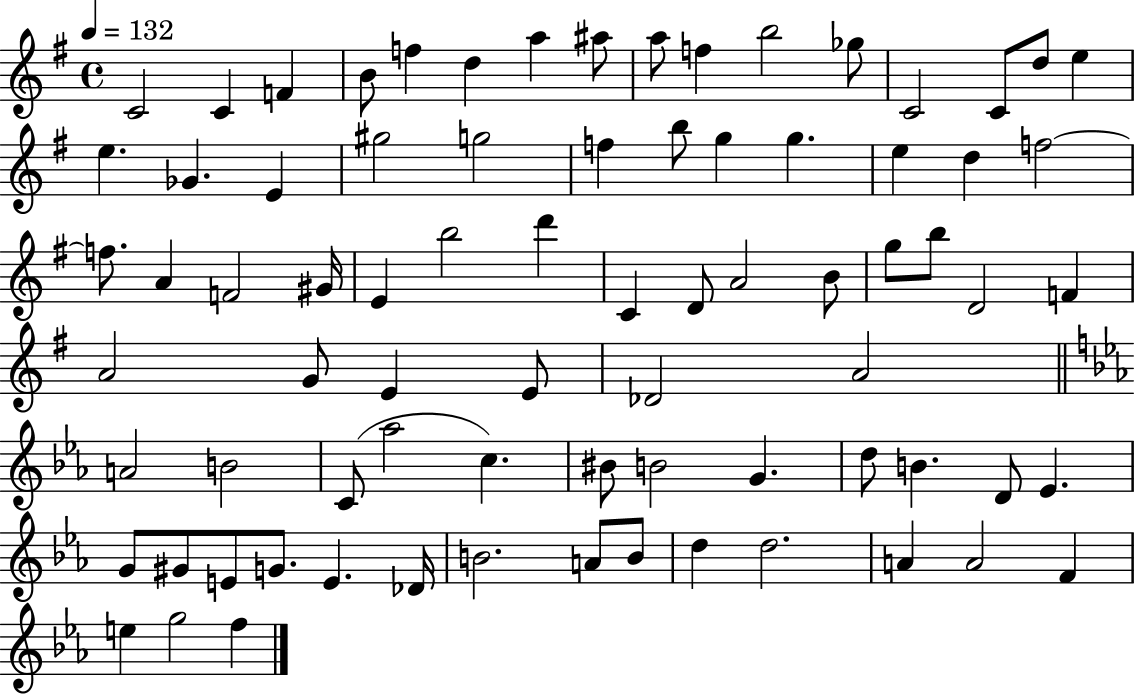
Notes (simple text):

C4/h C4/q F4/q B4/e F5/q D5/q A5/q A#5/e A5/e F5/q B5/h Gb5/e C4/h C4/e D5/e E5/q E5/q. Gb4/q. E4/q G#5/h G5/h F5/q B5/e G5/q G5/q. E5/q D5/q F5/h F5/e. A4/q F4/h G#4/s E4/q B5/h D6/q C4/q D4/e A4/h B4/e G5/e B5/e D4/h F4/q A4/h G4/e E4/q E4/e Db4/h A4/h A4/h B4/h C4/e Ab5/h C5/q. B#4/e B4/h G4/q. D5/e B4/q. D4/e Eb4/q. G4/e G#4/e E4/e G4/e. E4/q. Db4/s B4/h. A4/e B4/e D5/q D5/h. A4/q A4/h F4/q E5/q G5/h F5/q